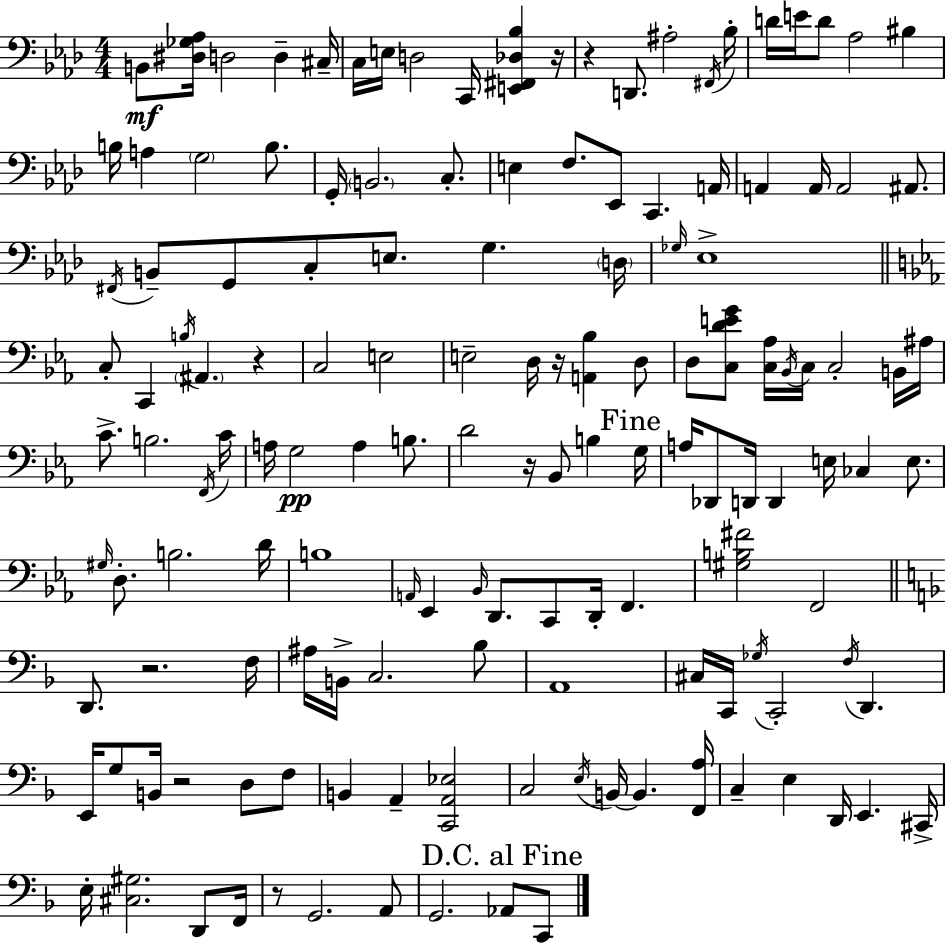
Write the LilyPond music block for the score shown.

{
  \clef bass
  \numericTimeSignature
  \time 4/4
  \key f \minor
  b,8\mf <dis ges aes>16 d2 d4-- cis16-- | c16 e16 d2 c,16 <e, fis, des bes>4 r16 | r4 d,8. ais2-. \acciaccatura { fis,16 } bes16-. | d'16 e'16 d'8 aes2 bis4 | \break b16 a4 \parenthesize g2 b8. | g,16-. \parenthesize b,2. c8.-. | e4 f8. ees,8 c,4. a,16 | a,4 a,16 a,2 ais,8. | \break \acciaccatura { fis,16 } b,8-- g,8 c8-. e8. g4. \parenthesize d16 | \grace { ges16 } ees1-> | \bar "||" \break \key c \minor c8-. c,4 \acciaccatura { b16 } \parenthesize ais,4. r4 | c2 e2 | e2-- d16 r16 <a, bes>4 d8 | d8 <c d' e' g'>8 <c aes>16 \acciaccatura { bes,16 } c16 c2-. b,16 ais16 | \break c'8.-> b2. \acciaccatura { f,16 } c'16 | a16 g2\pp a4 b8. | d'2 r16 bes,8 b4 g16 | \once \override Score.RehearsalMark.break-visibility = #begin-of-line-invisible \once \override Score.RehearsalMark.self-alignment-X = #RIGHT \mark "Fine" a16 des,8 d,16 d,4 e16 ces4 e8. | \break \grace { gis16 } d8.-. b2. d'16 | b1 | \grace { a,16 } ees,4 \grace { bes,16 } d,8. c,8 d,16-. f,4. | <gis b fis'>2 f,2 | \break \bar "||" \break \key f \major d,8. r2. f16 | ais16 b,16-> c2. bes8 | a,1 | cis16 c,16 \acciaccatura { ges16 } c,2-. \acciaccatura { f16 } d,4. | \break e,16 g8 b,16 r2 d8 f8 | b,4 a,4-- <c, a, ees>2 | c2 \acciaccatura { e16 } b,16~ b,4. <f, a>16 | c4-- e4 d,16 e,4. cis,16-> | \break e16-. <cis gis>2. d,8 f,16 | r8 g,2. a,8 | g,2. aes,8 c,8 | \once \override Score.RehearsalMark.break-visibility = #begin-of-line-invisible \once \override Score.RehearsalMark.self-alignment-X = #RIGHT \mark "D.C. al Fine" \bar "|."
}